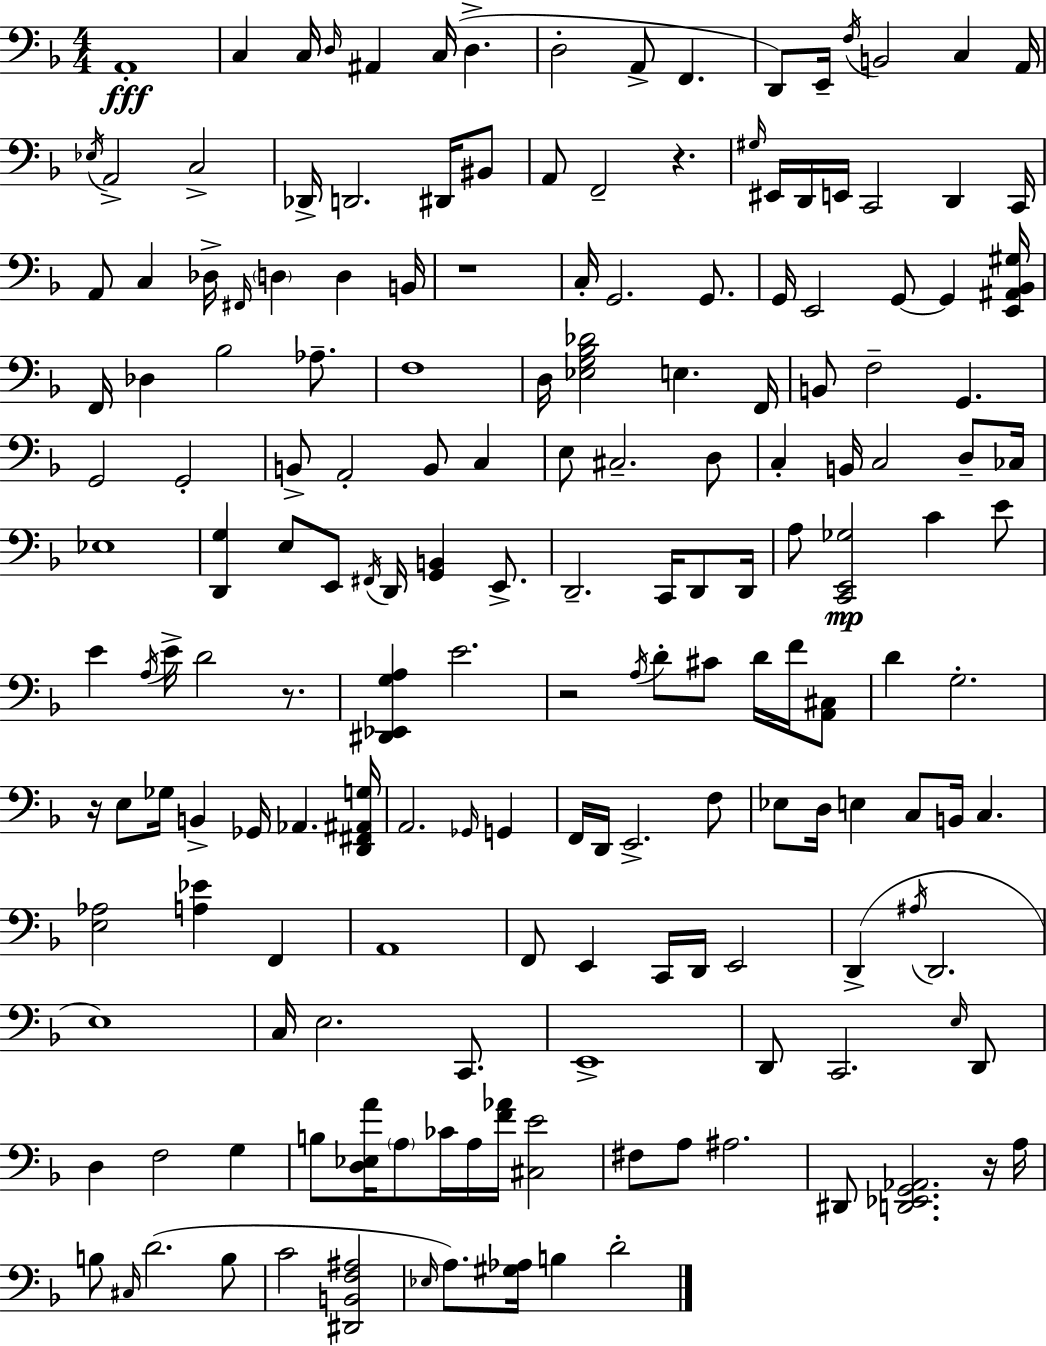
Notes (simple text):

A2/w C3/q C3/s {D3/s} A#2/q C3/s D3/q. D3/h A2/e F2/q. D2/e E2/s {F3/s} B2/h C3/q A2/s {Eb3/s} A2/h C3/h Db2/s D2/h. D#2/s B#2/e A2/e F2/h R/q. {G#3/s} E#2/s D2/s E2/s C2/h D2/q C2/s A2/e C3/q Db3/s {F#2/s} D3/q D3/q B2/s R/w C3/s G2/h. G2/e. G2/s E2/h G2/e G2/q [E2,A#2,Bb2,G#3]/s F2/s Db3/q Bb3/h Ab3/e. F3/w D3/s [Eb3,G3,Bb3,Db4]/h E3/q. F2/s B2/e F3/h G2/q. G2/h G2/h B2/e A2/h B2/e C3/q E3/e C#3/h. D3/e C3/q B2/s C3/h D3/e Cb3/s Eb3/w [D2,G3]/q E3/e E2/e {F#2/s} D2/s [G2,B2]/q E2/e. D2/h. C2/s D2/e D2/s A3/e [C2,E2,Gb3]/h C4/q E4/e E4/q {A3/s} E4/s D4/h R/e. [D#2,Eb2,G3,A3]/q E4/h. R/h {A3/s} D4/e C#4/e D4/s F4/s [A2,C#3]/e D4/q G3/h. R/s E3/e Gb3/s B2/q Gb2/s Ab2/q. [D2,F#2,A#2,G3]/s A2/h. {Gb2/s} G2/q F2/s D2/s E2/h. F3/e Eb3/e D3/s E3/q C3/e B2/s C3/q. [E3,Ab3]/h [A3,Eb4]/q F2/q A2/w F2/e E2/q C2/s D2/s E2/h D2/q {A#3/s} D2/h. E3/w C3/s E3/h. C2/e. E2/w D2/e C2/h. {E3/s} D2/e D3/q F3/h G3/q B3/e [D3,Eb3,A4]/s A3/e Cb4/s A3/s [F4,Ab4]/s [C#3,E4]/h F#3/e A3/e A#3/h. D#2/e [D2,Eb2,G2,Ab2]/h. R/s A3/s B3/e {C#3/s} D4/h. B3/e C4/h [D#2,B2,F3,A#3]/h {Eb3/s} A3/e. [G#3,Ab3]/s B3/q D4/h